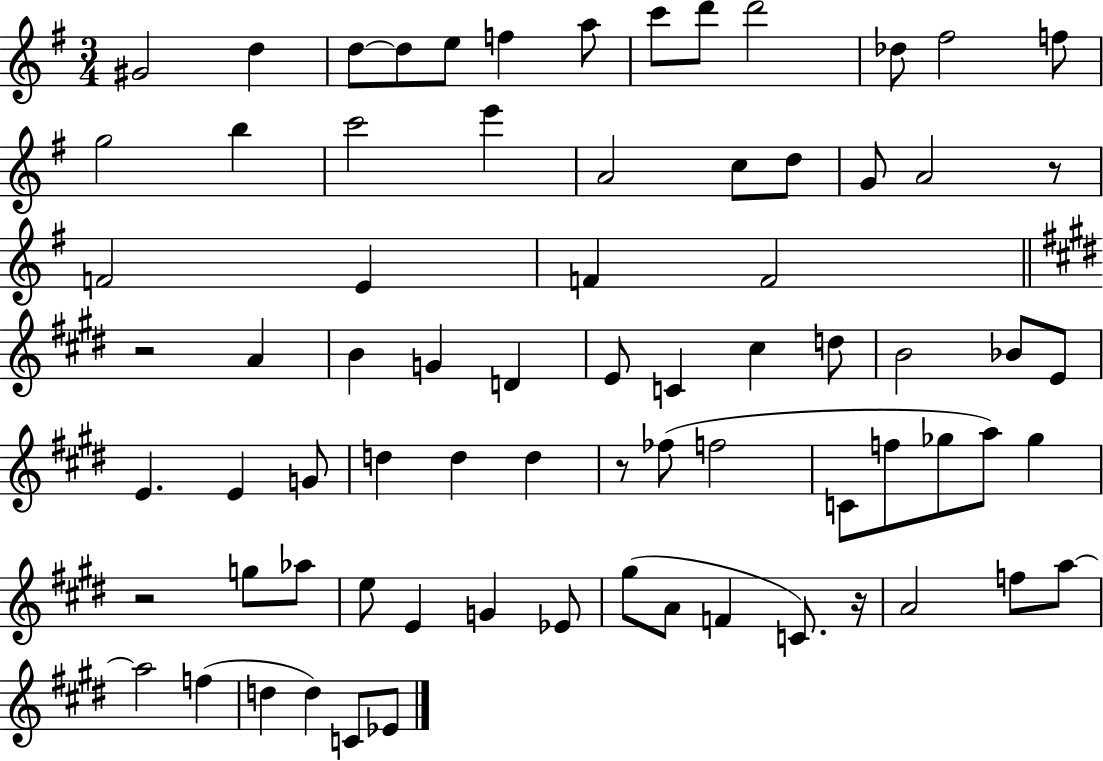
X:1
T:
M:3/4
L:1/8
K:G
^G4 d2 | d- d e =f2 a | c' d' d'4 | _d f4 =f |
g4 b2 | c'4 e'2 | A4 c d | G A4 z |
=F4 E2 | =F2 =F4 ||
K:E
z4 A2 | B2 =G2 =D2 | E =C2 ^c2 =d | B4 _B E |
E3 E2 =G | =d2 =d2 =d2 | z (_f =f4 | =C =f _g a) _g2 |
z4 =g _a | e E2 =G2 _E | (g A =F2 =C3/2) z/2 | A4 =f a- |
a4 (=f2 | =d2 =d2) =C _E |]